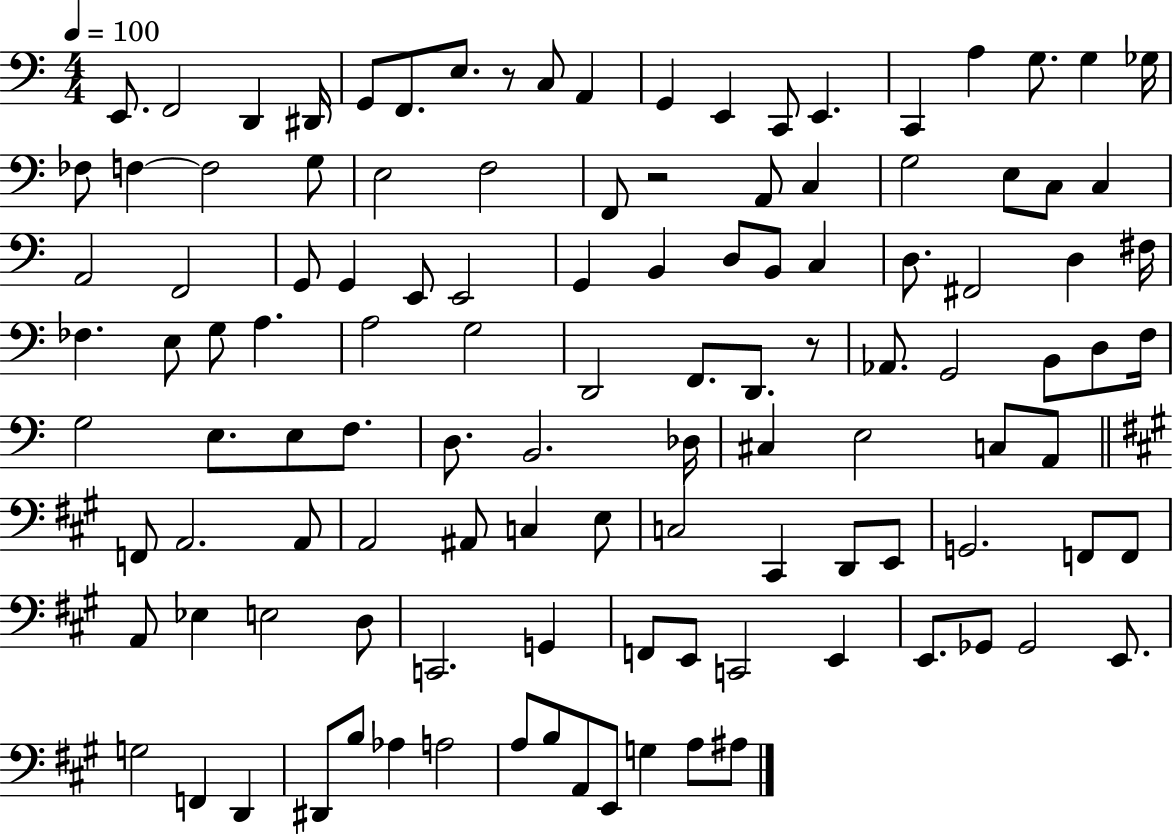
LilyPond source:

{
  \clef bass
  \numericTimeSignature
  \time 4/4
  \key c \major
  \tempo 4 = 100
  e,8. f,2 d,4 dis,16 | g,8 f,8. e8. r8 c8 a,4 | g,4 e,4 c,8 e,4. | c,4 a4 g8. g4 ges16 | \break fes8 f4~ f2 g8 | e2 f2 | f,8 r2 a,8 c4 | g2 e8 c8 c4 | \break a,2 f,2 | g,8 g,4 e,8 e,2 | g,4 b,4 d8 b,8 c4 | d8. fis,2 d4 fis16 | \break fes4. e8 g8 a4. | a2 g2 | d,2 f,8. d,8. r8 | aes,8. g,2 b,8 d8 f16 | \break g2 e8. e8 f8. | d8. b,2. des16 | cis4 e2 c8 a,8 | \bar "||" \break \key a \major f,8 a,2. a,8 | a,2 ais,8 c4 e8 | c2 cis,4 d,8 e,8 | g,2. f,8 f,8 | \break a,8 ees4 e2 d8 | c,2. g,4 | f,8 e,8 c,2 e,4 | e,8. ges,8 ges,2 e,8. | \break g2 f,4 d,4 | dis,8 b8 aes4 a2 | a8 b8 a,8 e,8 g4 a8 ais8 | \bar "|."
}